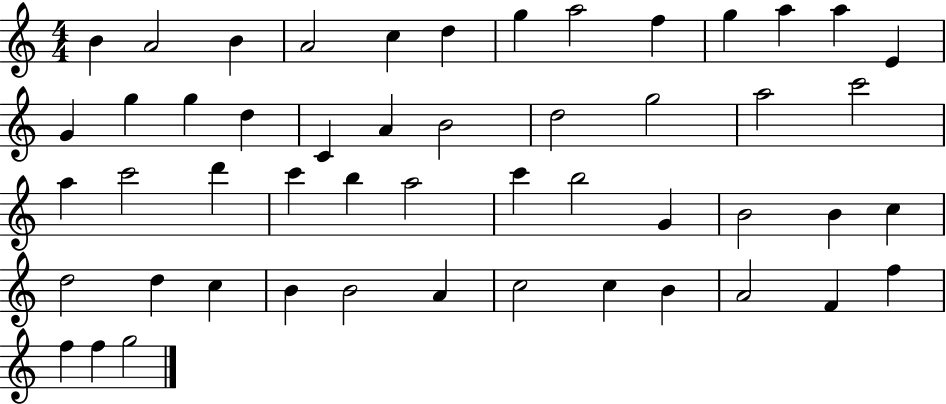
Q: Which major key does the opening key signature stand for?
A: C major